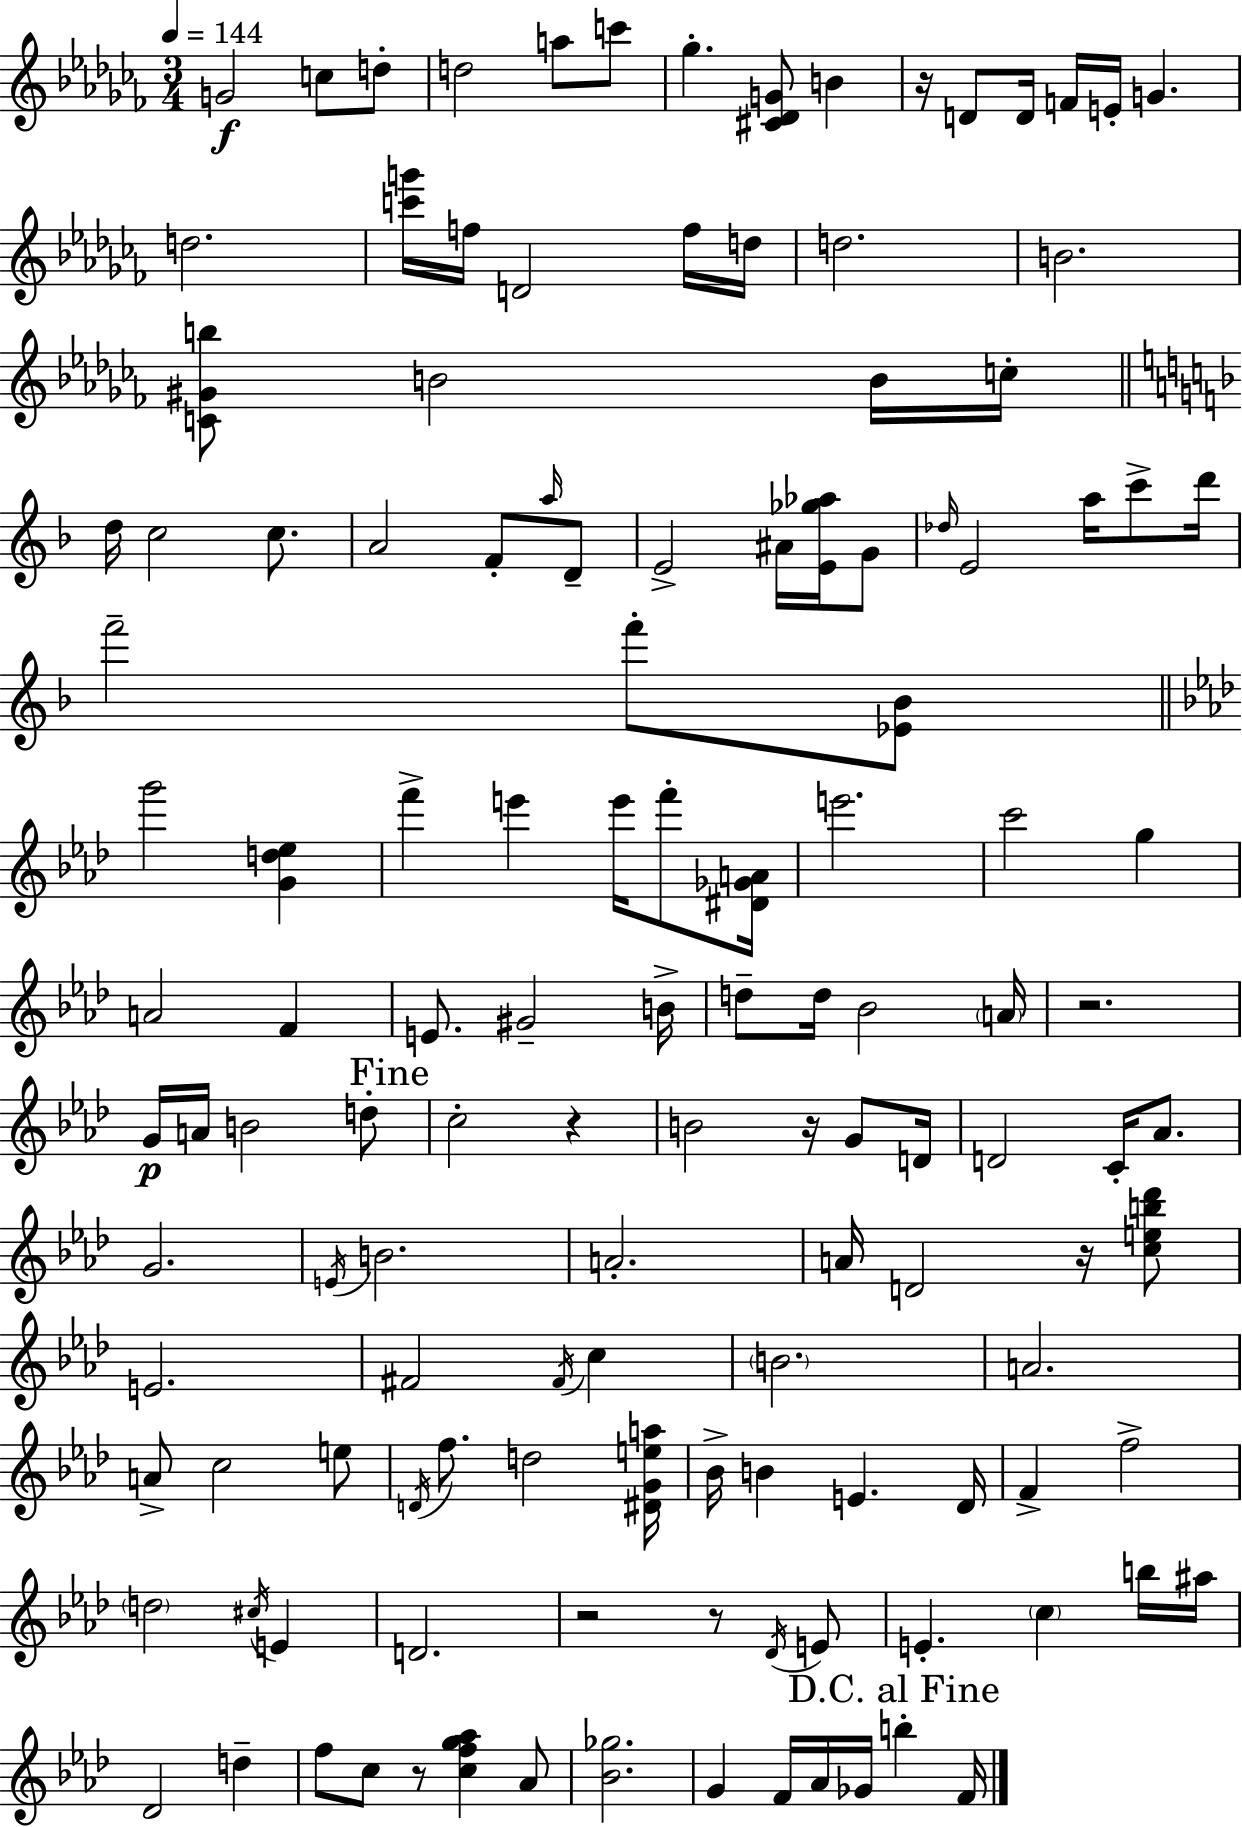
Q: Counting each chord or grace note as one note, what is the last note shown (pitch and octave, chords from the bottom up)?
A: F4